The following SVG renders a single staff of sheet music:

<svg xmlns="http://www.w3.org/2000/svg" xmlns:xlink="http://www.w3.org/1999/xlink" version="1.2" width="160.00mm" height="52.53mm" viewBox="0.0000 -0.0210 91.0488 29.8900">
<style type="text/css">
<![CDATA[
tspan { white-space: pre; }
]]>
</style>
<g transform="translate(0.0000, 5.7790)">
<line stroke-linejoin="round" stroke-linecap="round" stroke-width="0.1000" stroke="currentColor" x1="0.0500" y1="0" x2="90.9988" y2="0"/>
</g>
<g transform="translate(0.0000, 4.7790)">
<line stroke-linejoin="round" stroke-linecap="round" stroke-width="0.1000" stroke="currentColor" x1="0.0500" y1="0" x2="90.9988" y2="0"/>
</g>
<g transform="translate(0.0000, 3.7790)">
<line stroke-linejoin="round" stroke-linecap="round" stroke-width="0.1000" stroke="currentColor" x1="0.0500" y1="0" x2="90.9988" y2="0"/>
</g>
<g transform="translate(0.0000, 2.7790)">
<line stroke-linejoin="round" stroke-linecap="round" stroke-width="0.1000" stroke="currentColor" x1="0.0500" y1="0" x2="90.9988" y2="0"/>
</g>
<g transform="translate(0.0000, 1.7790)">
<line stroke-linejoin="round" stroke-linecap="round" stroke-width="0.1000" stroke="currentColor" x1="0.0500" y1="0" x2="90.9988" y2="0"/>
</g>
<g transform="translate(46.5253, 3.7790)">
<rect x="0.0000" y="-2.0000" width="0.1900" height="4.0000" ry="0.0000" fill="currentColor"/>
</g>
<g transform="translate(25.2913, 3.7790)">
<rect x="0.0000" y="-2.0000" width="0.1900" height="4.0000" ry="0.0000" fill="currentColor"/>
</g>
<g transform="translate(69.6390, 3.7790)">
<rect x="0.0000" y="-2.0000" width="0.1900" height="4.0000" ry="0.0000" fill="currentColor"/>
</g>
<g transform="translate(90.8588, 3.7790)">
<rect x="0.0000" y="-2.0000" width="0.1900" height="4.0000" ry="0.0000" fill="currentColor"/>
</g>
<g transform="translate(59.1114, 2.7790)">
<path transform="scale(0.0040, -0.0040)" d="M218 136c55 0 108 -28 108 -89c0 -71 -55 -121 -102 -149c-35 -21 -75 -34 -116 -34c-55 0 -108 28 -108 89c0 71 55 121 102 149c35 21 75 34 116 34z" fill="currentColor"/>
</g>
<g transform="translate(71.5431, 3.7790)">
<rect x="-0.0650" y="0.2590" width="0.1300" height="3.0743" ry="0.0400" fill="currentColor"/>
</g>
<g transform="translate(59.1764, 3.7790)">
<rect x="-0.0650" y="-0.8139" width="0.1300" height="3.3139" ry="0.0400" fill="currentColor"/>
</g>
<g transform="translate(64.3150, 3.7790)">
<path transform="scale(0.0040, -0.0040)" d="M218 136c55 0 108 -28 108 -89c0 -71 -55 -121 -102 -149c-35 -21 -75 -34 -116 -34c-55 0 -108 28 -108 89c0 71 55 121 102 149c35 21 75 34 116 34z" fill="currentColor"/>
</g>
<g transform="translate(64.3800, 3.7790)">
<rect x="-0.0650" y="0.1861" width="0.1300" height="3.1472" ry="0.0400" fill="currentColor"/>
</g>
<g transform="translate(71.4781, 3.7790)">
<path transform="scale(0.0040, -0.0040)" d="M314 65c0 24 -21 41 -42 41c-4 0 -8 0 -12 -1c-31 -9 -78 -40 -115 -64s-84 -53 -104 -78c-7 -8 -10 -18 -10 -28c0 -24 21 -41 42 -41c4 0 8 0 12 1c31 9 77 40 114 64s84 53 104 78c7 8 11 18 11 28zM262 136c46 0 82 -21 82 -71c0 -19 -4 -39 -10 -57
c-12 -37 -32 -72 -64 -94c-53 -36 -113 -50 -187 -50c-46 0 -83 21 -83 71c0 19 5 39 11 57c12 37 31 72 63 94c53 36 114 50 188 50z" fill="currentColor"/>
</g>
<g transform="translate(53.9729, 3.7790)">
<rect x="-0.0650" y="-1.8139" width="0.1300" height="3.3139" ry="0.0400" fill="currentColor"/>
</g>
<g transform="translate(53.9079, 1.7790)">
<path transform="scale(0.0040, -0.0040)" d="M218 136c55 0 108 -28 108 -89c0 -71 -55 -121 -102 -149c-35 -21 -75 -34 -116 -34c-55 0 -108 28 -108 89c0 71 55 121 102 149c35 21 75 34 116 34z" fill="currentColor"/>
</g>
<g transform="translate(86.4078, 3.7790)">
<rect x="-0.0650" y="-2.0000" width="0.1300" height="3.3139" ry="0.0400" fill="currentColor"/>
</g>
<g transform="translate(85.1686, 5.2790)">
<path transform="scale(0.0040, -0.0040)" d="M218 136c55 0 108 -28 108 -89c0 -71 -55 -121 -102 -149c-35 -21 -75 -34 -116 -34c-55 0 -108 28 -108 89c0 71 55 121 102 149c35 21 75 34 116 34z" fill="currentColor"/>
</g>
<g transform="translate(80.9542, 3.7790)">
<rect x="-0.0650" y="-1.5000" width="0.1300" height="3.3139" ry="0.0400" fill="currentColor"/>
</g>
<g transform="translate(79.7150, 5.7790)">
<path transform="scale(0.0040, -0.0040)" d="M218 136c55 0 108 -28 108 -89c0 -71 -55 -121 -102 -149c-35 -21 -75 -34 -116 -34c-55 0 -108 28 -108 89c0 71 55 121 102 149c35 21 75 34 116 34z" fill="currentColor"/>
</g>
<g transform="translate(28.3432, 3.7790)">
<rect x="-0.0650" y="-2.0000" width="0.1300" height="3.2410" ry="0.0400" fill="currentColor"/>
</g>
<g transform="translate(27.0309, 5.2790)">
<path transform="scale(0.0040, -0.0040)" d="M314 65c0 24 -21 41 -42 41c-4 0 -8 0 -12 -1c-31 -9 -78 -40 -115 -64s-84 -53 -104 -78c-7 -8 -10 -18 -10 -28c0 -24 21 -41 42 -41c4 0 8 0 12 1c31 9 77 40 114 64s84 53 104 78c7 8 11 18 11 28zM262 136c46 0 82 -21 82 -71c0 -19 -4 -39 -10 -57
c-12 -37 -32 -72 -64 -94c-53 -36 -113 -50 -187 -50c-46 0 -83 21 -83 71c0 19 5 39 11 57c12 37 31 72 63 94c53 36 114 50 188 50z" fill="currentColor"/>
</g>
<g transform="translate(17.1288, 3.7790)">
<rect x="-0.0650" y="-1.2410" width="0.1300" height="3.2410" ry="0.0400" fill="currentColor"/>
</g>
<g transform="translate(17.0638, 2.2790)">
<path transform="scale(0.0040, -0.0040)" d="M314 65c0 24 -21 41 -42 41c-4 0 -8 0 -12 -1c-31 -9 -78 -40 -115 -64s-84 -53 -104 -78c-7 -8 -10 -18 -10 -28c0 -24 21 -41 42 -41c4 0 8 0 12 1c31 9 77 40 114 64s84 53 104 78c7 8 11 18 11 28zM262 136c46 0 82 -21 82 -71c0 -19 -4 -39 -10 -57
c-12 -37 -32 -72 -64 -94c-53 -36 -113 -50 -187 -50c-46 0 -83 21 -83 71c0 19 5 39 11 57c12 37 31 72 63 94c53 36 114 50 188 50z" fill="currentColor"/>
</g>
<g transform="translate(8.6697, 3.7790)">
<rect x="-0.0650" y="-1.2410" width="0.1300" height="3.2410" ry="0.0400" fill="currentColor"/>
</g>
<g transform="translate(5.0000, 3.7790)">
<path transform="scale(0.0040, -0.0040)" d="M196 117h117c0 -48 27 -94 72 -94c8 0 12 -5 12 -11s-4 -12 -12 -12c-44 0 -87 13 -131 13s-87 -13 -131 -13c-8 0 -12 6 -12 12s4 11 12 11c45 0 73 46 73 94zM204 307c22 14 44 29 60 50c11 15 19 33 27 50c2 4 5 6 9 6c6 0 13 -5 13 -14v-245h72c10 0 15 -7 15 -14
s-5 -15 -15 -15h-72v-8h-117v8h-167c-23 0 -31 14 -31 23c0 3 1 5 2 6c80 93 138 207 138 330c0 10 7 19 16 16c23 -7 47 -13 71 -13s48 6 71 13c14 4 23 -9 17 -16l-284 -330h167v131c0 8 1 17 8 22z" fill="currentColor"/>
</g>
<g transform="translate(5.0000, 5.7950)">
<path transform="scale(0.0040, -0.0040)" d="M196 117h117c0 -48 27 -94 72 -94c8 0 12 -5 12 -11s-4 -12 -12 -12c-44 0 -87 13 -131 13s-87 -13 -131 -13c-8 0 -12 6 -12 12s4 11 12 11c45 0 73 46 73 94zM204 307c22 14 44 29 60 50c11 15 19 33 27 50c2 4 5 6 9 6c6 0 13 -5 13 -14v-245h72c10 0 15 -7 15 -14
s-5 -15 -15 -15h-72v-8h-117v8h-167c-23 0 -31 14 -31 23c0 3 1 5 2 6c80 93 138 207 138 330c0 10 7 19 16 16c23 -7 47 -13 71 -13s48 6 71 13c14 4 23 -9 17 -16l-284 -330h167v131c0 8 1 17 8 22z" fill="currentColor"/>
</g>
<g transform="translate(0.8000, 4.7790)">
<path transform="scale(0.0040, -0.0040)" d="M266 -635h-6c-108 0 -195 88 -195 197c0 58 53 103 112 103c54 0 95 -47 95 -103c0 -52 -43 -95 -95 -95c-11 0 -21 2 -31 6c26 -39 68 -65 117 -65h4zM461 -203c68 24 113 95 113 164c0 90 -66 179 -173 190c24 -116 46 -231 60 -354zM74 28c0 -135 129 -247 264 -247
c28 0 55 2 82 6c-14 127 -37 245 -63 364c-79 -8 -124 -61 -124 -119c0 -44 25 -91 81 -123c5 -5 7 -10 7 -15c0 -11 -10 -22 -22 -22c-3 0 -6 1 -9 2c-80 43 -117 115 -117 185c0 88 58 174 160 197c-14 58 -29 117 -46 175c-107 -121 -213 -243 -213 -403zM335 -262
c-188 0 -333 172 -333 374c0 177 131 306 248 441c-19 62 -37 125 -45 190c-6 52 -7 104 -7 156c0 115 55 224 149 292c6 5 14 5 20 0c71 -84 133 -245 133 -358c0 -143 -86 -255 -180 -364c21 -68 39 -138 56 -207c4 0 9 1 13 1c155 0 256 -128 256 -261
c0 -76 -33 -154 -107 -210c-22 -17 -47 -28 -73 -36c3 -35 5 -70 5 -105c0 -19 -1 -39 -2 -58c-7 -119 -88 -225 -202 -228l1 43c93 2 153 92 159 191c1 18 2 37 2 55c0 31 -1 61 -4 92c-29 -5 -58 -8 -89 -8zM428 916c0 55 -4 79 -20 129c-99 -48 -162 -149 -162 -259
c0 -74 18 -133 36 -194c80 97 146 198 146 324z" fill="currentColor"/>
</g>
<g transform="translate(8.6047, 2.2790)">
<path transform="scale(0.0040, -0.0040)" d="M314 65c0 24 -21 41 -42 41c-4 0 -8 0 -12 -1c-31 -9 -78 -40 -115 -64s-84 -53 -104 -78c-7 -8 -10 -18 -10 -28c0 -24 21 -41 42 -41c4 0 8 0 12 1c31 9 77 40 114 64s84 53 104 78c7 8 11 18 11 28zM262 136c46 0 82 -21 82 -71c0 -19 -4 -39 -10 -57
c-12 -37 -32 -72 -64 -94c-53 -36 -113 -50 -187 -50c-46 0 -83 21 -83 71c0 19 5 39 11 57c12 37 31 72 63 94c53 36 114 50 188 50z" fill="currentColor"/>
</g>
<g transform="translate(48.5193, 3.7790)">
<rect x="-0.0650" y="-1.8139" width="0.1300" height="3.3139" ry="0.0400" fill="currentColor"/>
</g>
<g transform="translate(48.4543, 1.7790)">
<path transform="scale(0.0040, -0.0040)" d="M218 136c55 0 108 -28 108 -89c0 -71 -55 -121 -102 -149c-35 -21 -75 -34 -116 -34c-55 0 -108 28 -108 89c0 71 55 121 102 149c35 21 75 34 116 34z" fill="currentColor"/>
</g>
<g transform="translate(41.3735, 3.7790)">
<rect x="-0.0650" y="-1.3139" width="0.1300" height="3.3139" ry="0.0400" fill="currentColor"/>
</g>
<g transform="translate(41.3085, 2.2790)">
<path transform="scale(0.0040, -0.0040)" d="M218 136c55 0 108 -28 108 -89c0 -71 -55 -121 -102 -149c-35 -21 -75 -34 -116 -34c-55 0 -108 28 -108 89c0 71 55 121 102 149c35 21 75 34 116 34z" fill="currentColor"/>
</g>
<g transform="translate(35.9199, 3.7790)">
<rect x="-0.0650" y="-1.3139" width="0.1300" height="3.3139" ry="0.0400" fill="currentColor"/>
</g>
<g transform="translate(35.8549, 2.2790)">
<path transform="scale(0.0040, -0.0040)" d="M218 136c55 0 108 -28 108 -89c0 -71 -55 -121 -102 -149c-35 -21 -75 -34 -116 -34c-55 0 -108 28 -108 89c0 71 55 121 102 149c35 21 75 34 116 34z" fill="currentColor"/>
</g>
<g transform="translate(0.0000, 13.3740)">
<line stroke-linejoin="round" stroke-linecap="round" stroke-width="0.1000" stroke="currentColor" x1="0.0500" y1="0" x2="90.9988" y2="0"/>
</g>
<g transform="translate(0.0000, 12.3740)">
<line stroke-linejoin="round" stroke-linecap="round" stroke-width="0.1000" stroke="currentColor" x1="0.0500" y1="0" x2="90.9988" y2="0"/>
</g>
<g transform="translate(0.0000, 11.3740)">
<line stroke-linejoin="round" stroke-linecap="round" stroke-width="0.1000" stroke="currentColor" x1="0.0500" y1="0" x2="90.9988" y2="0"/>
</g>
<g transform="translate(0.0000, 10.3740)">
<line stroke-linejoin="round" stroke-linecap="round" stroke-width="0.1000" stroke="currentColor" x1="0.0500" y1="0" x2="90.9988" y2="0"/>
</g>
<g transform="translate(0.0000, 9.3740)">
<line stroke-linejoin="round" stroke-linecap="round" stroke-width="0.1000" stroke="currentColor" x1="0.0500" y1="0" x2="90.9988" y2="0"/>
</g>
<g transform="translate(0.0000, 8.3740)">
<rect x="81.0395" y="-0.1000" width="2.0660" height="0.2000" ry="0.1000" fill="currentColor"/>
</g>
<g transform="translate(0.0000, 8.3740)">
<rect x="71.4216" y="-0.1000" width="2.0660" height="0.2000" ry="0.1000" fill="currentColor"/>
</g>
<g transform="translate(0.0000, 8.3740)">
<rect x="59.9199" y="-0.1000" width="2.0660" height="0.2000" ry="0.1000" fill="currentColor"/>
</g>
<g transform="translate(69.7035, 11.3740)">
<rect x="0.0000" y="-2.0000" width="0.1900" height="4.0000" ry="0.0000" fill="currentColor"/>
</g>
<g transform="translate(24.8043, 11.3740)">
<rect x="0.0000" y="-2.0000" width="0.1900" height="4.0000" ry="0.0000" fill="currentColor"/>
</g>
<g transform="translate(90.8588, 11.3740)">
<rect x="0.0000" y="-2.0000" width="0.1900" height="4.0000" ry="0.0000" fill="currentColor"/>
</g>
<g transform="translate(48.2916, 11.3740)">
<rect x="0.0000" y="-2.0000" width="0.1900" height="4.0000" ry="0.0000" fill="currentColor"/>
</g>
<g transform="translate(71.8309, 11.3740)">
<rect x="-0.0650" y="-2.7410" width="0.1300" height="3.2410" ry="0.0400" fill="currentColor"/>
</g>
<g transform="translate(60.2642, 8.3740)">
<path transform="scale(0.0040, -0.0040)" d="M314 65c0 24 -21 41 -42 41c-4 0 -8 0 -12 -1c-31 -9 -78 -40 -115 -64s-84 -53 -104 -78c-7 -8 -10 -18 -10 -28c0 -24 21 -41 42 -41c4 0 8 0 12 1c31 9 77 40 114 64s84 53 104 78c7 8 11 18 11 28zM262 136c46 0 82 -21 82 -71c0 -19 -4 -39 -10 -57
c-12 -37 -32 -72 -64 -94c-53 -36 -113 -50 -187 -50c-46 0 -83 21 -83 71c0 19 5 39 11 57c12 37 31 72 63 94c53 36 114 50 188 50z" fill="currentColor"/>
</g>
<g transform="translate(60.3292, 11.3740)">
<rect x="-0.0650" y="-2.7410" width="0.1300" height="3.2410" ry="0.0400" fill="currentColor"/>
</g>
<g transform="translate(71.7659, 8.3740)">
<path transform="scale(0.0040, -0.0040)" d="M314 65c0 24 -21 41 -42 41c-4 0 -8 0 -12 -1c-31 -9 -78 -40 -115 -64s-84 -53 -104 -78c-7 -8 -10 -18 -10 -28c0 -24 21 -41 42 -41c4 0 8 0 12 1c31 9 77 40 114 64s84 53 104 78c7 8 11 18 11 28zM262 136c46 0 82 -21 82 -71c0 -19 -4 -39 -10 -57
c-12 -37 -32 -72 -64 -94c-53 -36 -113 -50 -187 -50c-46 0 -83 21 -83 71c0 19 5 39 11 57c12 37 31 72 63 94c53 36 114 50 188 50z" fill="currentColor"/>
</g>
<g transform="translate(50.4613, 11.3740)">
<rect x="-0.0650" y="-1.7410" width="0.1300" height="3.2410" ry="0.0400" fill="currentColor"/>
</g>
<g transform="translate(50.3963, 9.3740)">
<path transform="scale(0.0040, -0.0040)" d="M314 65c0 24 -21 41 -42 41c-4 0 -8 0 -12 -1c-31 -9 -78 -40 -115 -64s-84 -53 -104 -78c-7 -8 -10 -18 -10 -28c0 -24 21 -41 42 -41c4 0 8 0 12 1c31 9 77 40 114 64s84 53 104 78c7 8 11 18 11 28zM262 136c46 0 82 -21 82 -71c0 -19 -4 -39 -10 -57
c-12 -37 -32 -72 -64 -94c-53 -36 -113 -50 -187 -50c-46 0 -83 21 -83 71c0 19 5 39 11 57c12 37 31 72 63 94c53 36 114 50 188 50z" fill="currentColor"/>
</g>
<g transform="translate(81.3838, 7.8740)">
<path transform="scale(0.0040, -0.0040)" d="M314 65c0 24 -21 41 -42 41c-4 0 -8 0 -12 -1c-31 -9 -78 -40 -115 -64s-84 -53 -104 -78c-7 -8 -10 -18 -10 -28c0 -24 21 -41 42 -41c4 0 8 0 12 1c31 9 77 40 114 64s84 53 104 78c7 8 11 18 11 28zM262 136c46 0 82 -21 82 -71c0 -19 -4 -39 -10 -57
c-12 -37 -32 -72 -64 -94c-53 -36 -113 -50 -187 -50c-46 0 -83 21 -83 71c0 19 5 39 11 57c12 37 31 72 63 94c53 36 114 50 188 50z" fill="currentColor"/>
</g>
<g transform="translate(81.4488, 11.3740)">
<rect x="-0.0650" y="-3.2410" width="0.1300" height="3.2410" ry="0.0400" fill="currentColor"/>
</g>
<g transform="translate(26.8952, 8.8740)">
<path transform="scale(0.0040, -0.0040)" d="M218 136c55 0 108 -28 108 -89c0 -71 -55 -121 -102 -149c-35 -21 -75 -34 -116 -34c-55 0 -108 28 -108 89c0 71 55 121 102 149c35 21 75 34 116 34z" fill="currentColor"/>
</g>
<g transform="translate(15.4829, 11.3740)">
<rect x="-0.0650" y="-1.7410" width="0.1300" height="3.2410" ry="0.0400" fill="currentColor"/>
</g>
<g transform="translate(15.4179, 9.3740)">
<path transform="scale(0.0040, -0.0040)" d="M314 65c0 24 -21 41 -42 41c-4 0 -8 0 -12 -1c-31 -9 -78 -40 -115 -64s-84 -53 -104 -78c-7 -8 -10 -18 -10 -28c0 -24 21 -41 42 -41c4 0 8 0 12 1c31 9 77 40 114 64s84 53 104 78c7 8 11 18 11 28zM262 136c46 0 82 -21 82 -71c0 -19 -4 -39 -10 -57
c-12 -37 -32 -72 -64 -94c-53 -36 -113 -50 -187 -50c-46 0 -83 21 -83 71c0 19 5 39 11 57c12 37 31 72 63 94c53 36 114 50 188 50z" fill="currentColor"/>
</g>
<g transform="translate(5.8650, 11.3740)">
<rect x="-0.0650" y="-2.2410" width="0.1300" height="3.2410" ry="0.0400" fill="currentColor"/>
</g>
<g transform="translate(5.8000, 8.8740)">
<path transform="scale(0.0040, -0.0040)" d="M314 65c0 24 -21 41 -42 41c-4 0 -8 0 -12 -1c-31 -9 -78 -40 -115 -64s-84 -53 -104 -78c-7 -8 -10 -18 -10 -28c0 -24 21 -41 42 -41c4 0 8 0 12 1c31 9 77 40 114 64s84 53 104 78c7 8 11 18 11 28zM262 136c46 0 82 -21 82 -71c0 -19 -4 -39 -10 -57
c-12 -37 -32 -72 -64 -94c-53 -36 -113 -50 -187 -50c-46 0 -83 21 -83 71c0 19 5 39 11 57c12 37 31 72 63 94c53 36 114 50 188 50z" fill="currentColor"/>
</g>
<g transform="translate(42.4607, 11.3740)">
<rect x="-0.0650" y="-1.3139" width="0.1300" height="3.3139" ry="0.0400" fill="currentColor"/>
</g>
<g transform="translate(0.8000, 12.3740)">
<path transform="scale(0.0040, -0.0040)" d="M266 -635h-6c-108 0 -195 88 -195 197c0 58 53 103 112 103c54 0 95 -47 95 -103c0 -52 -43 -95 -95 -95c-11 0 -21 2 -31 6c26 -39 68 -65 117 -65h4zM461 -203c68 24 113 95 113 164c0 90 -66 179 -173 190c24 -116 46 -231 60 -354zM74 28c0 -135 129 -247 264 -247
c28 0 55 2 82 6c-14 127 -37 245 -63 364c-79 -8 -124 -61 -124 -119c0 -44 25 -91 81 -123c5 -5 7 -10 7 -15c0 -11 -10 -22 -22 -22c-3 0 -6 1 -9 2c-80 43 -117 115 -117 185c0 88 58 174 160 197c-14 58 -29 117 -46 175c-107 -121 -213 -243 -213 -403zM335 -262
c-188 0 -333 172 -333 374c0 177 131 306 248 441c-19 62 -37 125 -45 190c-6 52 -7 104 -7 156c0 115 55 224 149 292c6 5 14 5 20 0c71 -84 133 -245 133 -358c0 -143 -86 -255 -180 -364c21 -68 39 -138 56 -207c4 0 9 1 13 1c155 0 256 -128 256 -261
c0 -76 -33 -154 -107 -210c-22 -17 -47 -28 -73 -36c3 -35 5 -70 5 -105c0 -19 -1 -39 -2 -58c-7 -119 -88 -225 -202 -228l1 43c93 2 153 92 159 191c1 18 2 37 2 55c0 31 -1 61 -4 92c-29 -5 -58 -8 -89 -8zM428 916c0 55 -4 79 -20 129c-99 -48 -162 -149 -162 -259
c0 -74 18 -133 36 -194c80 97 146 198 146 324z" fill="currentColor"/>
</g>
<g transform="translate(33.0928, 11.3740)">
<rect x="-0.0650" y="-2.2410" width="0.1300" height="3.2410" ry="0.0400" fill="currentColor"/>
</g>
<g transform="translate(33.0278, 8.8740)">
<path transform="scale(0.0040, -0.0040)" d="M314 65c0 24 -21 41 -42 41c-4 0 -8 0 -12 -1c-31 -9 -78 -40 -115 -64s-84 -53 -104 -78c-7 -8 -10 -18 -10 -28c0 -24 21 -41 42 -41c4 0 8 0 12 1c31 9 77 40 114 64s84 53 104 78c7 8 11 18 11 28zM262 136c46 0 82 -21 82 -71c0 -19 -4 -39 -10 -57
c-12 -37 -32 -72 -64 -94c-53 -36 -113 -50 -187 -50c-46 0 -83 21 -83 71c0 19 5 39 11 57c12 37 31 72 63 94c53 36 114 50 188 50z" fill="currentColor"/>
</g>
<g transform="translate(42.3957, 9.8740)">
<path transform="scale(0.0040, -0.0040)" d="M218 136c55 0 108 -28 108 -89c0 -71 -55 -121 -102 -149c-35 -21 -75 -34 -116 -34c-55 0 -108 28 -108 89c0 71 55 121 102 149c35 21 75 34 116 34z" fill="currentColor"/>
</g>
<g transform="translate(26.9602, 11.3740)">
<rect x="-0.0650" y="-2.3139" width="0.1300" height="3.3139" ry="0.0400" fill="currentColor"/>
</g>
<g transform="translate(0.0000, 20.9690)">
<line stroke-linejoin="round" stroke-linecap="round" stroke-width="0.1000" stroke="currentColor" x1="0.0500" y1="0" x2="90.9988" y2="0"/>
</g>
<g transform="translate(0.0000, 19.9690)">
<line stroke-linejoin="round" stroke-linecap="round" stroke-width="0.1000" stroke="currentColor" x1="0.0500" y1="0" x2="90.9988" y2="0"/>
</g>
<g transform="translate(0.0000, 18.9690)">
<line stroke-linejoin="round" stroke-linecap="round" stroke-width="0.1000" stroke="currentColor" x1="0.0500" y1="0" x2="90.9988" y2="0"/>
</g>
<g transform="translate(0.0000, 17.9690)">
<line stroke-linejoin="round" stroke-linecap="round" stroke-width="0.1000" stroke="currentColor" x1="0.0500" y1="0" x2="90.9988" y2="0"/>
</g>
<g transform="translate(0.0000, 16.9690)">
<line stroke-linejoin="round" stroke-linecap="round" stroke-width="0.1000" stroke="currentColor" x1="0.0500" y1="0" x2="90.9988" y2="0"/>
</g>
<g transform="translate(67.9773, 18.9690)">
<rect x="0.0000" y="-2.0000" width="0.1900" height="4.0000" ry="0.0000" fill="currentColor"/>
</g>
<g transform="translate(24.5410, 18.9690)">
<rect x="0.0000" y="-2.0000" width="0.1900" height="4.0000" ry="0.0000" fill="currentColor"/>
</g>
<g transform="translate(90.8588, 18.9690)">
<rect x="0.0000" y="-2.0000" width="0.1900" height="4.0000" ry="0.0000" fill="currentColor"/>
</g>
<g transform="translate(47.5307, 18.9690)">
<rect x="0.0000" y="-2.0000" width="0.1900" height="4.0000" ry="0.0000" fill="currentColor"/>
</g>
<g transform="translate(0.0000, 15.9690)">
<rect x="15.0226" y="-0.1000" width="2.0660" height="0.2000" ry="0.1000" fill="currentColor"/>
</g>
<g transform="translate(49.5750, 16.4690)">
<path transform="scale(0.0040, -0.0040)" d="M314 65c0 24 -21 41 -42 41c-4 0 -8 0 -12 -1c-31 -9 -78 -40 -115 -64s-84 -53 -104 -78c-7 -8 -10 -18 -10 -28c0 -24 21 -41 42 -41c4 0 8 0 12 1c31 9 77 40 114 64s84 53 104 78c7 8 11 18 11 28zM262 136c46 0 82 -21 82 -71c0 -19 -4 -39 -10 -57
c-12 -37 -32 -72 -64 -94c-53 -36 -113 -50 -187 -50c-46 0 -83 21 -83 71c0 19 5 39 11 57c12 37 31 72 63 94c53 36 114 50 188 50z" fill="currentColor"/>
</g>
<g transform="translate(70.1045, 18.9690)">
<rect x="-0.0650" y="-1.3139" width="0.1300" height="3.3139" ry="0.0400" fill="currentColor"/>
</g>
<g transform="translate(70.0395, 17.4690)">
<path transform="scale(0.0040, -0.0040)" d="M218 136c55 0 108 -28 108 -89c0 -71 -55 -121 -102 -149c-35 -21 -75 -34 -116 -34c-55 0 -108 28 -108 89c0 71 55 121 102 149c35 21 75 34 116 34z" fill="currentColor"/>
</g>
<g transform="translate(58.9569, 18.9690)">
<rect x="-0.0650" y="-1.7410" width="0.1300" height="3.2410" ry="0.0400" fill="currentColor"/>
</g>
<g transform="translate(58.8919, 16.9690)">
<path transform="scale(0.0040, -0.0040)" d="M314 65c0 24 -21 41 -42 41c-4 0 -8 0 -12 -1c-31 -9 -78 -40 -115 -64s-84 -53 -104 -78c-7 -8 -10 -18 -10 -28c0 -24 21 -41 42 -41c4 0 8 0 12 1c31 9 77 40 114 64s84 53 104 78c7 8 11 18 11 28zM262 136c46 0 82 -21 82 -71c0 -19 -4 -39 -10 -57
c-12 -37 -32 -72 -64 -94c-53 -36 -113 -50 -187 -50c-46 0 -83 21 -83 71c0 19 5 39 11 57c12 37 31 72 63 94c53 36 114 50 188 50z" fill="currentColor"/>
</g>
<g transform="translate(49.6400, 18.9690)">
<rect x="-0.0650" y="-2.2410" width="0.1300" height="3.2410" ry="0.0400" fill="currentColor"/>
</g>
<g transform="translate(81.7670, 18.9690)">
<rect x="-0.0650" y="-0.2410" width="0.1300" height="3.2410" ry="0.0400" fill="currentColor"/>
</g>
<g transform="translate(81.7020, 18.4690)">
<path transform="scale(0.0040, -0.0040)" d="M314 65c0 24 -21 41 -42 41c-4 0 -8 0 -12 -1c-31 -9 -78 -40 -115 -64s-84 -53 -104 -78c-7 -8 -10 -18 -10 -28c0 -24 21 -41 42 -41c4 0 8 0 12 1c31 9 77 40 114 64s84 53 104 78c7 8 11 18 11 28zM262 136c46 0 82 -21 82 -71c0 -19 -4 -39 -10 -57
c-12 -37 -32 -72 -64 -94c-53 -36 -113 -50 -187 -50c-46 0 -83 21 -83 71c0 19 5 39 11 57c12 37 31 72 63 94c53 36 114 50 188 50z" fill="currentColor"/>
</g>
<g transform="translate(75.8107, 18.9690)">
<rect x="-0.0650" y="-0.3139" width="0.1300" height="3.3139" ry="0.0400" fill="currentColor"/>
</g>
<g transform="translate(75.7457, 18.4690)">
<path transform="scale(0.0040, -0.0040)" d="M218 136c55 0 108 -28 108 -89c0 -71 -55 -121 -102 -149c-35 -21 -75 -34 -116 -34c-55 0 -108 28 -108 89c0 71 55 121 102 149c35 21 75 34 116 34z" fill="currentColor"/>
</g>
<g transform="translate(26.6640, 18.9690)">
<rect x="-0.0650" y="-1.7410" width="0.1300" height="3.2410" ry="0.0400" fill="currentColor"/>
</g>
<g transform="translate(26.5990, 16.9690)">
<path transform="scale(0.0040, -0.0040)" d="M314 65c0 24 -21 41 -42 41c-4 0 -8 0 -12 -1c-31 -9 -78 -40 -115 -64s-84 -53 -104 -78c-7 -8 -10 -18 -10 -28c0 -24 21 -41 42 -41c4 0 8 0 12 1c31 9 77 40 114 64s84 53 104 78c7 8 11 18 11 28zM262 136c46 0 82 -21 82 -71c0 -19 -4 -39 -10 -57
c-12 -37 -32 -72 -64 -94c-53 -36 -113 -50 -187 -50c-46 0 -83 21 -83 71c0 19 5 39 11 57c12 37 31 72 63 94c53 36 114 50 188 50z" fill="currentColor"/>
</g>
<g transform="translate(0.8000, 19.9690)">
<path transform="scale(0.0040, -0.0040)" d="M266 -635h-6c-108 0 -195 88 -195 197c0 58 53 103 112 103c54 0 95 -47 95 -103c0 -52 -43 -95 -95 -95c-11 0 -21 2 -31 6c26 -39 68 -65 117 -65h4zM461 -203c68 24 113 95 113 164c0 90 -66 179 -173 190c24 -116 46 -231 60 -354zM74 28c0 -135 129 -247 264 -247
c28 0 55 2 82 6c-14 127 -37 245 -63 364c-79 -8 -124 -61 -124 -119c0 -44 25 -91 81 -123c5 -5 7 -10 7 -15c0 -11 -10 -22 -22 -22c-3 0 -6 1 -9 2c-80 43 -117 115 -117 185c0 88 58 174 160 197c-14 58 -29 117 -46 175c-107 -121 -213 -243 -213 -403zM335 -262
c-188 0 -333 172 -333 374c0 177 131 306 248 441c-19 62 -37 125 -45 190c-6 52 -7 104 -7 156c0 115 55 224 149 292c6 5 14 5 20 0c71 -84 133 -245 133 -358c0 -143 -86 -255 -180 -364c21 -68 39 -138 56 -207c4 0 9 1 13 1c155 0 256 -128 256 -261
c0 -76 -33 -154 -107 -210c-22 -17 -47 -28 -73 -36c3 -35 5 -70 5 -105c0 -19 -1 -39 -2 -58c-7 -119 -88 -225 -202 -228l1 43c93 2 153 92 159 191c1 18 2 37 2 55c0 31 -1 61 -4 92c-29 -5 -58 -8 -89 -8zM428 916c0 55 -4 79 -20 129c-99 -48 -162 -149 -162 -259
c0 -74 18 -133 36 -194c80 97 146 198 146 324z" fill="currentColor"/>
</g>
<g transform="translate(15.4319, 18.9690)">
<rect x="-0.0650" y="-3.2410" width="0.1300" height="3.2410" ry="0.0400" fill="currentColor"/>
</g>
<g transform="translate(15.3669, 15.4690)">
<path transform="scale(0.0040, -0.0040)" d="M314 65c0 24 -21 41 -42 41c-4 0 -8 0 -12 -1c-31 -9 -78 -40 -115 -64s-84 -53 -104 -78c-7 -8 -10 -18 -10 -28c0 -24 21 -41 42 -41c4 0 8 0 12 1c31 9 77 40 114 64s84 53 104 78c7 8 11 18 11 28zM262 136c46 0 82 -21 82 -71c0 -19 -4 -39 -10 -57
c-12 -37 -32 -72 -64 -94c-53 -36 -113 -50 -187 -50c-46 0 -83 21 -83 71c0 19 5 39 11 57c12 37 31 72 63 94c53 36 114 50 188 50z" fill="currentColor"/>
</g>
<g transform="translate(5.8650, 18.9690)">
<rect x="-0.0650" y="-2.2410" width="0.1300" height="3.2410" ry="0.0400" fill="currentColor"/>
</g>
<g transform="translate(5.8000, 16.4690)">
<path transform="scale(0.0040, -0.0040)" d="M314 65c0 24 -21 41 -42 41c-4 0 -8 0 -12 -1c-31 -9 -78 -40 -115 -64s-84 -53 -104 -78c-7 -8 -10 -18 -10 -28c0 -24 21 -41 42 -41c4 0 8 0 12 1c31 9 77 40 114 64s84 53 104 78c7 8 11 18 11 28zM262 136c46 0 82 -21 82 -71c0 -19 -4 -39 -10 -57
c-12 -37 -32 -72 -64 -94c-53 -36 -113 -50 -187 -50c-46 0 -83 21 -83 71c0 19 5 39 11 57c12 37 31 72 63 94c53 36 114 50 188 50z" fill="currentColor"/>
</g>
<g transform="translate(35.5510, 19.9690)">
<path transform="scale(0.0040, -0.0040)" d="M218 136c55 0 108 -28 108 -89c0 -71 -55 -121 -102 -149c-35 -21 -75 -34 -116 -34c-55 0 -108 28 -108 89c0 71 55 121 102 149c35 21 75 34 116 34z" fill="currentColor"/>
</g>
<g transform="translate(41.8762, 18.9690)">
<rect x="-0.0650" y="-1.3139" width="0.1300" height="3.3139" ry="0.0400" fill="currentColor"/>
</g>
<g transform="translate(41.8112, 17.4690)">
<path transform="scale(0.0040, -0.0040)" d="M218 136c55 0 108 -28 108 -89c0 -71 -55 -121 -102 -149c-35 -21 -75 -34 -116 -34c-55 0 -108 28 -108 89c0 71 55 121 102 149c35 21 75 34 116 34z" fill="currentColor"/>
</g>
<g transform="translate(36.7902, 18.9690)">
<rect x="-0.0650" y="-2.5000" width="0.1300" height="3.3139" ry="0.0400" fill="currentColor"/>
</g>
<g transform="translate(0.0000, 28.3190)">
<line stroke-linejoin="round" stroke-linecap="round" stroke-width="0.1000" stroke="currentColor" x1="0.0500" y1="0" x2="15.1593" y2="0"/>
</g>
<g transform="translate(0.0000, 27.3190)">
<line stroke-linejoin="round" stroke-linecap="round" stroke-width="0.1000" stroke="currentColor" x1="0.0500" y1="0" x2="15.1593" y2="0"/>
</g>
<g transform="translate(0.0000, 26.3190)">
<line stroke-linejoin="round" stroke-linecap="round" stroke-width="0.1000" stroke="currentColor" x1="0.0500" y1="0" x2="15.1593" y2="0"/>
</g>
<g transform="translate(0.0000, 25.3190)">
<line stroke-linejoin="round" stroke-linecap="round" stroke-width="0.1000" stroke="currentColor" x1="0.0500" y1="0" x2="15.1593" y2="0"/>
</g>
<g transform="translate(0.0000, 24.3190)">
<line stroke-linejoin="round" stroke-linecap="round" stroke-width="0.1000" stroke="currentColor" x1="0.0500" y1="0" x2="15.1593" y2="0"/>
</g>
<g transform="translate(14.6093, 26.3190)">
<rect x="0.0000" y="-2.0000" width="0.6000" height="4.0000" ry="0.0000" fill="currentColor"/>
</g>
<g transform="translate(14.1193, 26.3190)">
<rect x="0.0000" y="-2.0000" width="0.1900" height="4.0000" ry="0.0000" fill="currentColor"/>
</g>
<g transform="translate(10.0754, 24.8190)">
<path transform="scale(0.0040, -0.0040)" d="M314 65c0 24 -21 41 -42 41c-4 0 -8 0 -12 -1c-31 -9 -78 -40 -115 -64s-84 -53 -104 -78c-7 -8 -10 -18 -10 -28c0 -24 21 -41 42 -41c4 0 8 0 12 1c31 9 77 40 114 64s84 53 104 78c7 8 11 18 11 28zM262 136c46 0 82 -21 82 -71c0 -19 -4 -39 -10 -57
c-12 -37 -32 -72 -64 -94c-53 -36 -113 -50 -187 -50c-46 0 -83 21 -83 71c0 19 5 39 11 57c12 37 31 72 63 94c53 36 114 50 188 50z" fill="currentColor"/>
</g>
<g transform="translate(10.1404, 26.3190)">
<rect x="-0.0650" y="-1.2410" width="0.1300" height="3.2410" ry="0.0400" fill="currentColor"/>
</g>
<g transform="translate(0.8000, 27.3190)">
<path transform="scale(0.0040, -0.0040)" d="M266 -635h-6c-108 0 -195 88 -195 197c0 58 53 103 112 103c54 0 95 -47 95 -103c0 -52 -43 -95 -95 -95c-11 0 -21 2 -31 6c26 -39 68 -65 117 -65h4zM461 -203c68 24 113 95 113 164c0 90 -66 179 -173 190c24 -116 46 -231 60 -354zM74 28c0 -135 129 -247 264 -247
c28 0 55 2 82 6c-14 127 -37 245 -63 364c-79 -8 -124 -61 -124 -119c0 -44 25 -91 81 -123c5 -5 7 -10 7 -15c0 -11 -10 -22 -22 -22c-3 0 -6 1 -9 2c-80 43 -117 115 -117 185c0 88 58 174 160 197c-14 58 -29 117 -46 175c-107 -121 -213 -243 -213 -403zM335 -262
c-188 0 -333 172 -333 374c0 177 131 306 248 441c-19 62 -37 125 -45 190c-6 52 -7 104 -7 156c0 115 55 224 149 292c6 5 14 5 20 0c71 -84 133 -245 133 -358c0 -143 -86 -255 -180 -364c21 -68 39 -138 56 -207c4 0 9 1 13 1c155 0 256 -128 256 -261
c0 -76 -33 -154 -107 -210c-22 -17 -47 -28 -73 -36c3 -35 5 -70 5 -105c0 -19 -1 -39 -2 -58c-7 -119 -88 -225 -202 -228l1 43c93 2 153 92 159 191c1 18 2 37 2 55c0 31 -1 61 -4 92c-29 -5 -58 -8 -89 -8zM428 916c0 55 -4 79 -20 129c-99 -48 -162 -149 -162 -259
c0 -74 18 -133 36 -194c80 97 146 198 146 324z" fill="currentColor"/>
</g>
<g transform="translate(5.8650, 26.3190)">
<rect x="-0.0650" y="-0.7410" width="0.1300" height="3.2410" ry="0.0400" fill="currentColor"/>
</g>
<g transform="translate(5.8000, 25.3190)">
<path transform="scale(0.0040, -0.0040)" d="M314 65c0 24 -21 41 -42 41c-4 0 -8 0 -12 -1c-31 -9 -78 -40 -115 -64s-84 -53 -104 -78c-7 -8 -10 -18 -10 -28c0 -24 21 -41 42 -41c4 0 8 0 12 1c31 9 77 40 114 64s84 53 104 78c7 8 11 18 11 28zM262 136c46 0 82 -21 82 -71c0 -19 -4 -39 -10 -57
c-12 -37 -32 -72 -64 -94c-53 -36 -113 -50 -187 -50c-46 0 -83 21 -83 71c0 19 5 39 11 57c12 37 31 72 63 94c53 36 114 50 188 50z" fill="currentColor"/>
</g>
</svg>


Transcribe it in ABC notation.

X:1
T:
M:4/4
L:1/8
K:C
e4 e4 | F4 e2 e2 | f2 f2 d2 B2 | B4 E2 F2 |
g4 f4 | g2 g4 e2 | f4 a4 | a4 b4 |
g4 b4 | f4 G2 e2 | g4 f4 | e2 c2 c4 |
d4 e4 |]